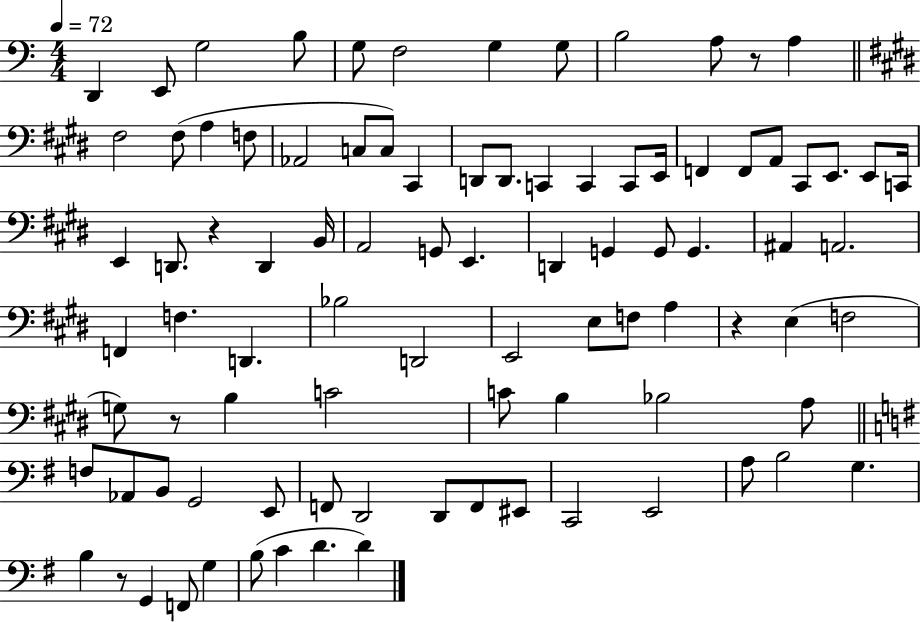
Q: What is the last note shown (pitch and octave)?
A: D4